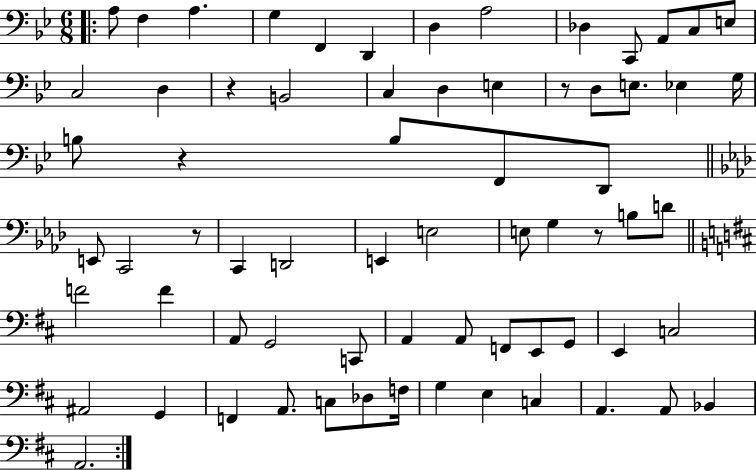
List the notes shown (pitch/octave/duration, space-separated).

A3/e F3/q A3/q. G3/q F2/q D2/q D3/q A3/h Db3/q C2/e A2/e C3/e E3/e C3/h D3/q R/q B2/h C3/q D3/q E3/q R/e D3/e E3/e. Eb3/q G3/s B3/e R/q B3/e F2/e D2/e E2/e C2/h R/e C2/q D2/h E2/q E3/h E3/e G3/q R/e B3/e D4/e F4/h F4/q A2/e G2/h C2/e A2/q A2/e F2/e E2/e G2/e E2/q C3/h A#2/h G2/q F2/q A2/e. C3/e Db3/e F3/s G3/q E3/q C3/q A2/q. A2/e Bb2/q A2/h.